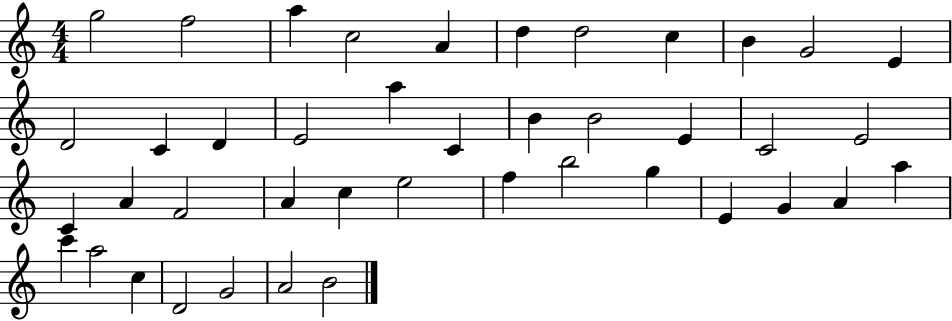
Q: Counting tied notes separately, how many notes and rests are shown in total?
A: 42